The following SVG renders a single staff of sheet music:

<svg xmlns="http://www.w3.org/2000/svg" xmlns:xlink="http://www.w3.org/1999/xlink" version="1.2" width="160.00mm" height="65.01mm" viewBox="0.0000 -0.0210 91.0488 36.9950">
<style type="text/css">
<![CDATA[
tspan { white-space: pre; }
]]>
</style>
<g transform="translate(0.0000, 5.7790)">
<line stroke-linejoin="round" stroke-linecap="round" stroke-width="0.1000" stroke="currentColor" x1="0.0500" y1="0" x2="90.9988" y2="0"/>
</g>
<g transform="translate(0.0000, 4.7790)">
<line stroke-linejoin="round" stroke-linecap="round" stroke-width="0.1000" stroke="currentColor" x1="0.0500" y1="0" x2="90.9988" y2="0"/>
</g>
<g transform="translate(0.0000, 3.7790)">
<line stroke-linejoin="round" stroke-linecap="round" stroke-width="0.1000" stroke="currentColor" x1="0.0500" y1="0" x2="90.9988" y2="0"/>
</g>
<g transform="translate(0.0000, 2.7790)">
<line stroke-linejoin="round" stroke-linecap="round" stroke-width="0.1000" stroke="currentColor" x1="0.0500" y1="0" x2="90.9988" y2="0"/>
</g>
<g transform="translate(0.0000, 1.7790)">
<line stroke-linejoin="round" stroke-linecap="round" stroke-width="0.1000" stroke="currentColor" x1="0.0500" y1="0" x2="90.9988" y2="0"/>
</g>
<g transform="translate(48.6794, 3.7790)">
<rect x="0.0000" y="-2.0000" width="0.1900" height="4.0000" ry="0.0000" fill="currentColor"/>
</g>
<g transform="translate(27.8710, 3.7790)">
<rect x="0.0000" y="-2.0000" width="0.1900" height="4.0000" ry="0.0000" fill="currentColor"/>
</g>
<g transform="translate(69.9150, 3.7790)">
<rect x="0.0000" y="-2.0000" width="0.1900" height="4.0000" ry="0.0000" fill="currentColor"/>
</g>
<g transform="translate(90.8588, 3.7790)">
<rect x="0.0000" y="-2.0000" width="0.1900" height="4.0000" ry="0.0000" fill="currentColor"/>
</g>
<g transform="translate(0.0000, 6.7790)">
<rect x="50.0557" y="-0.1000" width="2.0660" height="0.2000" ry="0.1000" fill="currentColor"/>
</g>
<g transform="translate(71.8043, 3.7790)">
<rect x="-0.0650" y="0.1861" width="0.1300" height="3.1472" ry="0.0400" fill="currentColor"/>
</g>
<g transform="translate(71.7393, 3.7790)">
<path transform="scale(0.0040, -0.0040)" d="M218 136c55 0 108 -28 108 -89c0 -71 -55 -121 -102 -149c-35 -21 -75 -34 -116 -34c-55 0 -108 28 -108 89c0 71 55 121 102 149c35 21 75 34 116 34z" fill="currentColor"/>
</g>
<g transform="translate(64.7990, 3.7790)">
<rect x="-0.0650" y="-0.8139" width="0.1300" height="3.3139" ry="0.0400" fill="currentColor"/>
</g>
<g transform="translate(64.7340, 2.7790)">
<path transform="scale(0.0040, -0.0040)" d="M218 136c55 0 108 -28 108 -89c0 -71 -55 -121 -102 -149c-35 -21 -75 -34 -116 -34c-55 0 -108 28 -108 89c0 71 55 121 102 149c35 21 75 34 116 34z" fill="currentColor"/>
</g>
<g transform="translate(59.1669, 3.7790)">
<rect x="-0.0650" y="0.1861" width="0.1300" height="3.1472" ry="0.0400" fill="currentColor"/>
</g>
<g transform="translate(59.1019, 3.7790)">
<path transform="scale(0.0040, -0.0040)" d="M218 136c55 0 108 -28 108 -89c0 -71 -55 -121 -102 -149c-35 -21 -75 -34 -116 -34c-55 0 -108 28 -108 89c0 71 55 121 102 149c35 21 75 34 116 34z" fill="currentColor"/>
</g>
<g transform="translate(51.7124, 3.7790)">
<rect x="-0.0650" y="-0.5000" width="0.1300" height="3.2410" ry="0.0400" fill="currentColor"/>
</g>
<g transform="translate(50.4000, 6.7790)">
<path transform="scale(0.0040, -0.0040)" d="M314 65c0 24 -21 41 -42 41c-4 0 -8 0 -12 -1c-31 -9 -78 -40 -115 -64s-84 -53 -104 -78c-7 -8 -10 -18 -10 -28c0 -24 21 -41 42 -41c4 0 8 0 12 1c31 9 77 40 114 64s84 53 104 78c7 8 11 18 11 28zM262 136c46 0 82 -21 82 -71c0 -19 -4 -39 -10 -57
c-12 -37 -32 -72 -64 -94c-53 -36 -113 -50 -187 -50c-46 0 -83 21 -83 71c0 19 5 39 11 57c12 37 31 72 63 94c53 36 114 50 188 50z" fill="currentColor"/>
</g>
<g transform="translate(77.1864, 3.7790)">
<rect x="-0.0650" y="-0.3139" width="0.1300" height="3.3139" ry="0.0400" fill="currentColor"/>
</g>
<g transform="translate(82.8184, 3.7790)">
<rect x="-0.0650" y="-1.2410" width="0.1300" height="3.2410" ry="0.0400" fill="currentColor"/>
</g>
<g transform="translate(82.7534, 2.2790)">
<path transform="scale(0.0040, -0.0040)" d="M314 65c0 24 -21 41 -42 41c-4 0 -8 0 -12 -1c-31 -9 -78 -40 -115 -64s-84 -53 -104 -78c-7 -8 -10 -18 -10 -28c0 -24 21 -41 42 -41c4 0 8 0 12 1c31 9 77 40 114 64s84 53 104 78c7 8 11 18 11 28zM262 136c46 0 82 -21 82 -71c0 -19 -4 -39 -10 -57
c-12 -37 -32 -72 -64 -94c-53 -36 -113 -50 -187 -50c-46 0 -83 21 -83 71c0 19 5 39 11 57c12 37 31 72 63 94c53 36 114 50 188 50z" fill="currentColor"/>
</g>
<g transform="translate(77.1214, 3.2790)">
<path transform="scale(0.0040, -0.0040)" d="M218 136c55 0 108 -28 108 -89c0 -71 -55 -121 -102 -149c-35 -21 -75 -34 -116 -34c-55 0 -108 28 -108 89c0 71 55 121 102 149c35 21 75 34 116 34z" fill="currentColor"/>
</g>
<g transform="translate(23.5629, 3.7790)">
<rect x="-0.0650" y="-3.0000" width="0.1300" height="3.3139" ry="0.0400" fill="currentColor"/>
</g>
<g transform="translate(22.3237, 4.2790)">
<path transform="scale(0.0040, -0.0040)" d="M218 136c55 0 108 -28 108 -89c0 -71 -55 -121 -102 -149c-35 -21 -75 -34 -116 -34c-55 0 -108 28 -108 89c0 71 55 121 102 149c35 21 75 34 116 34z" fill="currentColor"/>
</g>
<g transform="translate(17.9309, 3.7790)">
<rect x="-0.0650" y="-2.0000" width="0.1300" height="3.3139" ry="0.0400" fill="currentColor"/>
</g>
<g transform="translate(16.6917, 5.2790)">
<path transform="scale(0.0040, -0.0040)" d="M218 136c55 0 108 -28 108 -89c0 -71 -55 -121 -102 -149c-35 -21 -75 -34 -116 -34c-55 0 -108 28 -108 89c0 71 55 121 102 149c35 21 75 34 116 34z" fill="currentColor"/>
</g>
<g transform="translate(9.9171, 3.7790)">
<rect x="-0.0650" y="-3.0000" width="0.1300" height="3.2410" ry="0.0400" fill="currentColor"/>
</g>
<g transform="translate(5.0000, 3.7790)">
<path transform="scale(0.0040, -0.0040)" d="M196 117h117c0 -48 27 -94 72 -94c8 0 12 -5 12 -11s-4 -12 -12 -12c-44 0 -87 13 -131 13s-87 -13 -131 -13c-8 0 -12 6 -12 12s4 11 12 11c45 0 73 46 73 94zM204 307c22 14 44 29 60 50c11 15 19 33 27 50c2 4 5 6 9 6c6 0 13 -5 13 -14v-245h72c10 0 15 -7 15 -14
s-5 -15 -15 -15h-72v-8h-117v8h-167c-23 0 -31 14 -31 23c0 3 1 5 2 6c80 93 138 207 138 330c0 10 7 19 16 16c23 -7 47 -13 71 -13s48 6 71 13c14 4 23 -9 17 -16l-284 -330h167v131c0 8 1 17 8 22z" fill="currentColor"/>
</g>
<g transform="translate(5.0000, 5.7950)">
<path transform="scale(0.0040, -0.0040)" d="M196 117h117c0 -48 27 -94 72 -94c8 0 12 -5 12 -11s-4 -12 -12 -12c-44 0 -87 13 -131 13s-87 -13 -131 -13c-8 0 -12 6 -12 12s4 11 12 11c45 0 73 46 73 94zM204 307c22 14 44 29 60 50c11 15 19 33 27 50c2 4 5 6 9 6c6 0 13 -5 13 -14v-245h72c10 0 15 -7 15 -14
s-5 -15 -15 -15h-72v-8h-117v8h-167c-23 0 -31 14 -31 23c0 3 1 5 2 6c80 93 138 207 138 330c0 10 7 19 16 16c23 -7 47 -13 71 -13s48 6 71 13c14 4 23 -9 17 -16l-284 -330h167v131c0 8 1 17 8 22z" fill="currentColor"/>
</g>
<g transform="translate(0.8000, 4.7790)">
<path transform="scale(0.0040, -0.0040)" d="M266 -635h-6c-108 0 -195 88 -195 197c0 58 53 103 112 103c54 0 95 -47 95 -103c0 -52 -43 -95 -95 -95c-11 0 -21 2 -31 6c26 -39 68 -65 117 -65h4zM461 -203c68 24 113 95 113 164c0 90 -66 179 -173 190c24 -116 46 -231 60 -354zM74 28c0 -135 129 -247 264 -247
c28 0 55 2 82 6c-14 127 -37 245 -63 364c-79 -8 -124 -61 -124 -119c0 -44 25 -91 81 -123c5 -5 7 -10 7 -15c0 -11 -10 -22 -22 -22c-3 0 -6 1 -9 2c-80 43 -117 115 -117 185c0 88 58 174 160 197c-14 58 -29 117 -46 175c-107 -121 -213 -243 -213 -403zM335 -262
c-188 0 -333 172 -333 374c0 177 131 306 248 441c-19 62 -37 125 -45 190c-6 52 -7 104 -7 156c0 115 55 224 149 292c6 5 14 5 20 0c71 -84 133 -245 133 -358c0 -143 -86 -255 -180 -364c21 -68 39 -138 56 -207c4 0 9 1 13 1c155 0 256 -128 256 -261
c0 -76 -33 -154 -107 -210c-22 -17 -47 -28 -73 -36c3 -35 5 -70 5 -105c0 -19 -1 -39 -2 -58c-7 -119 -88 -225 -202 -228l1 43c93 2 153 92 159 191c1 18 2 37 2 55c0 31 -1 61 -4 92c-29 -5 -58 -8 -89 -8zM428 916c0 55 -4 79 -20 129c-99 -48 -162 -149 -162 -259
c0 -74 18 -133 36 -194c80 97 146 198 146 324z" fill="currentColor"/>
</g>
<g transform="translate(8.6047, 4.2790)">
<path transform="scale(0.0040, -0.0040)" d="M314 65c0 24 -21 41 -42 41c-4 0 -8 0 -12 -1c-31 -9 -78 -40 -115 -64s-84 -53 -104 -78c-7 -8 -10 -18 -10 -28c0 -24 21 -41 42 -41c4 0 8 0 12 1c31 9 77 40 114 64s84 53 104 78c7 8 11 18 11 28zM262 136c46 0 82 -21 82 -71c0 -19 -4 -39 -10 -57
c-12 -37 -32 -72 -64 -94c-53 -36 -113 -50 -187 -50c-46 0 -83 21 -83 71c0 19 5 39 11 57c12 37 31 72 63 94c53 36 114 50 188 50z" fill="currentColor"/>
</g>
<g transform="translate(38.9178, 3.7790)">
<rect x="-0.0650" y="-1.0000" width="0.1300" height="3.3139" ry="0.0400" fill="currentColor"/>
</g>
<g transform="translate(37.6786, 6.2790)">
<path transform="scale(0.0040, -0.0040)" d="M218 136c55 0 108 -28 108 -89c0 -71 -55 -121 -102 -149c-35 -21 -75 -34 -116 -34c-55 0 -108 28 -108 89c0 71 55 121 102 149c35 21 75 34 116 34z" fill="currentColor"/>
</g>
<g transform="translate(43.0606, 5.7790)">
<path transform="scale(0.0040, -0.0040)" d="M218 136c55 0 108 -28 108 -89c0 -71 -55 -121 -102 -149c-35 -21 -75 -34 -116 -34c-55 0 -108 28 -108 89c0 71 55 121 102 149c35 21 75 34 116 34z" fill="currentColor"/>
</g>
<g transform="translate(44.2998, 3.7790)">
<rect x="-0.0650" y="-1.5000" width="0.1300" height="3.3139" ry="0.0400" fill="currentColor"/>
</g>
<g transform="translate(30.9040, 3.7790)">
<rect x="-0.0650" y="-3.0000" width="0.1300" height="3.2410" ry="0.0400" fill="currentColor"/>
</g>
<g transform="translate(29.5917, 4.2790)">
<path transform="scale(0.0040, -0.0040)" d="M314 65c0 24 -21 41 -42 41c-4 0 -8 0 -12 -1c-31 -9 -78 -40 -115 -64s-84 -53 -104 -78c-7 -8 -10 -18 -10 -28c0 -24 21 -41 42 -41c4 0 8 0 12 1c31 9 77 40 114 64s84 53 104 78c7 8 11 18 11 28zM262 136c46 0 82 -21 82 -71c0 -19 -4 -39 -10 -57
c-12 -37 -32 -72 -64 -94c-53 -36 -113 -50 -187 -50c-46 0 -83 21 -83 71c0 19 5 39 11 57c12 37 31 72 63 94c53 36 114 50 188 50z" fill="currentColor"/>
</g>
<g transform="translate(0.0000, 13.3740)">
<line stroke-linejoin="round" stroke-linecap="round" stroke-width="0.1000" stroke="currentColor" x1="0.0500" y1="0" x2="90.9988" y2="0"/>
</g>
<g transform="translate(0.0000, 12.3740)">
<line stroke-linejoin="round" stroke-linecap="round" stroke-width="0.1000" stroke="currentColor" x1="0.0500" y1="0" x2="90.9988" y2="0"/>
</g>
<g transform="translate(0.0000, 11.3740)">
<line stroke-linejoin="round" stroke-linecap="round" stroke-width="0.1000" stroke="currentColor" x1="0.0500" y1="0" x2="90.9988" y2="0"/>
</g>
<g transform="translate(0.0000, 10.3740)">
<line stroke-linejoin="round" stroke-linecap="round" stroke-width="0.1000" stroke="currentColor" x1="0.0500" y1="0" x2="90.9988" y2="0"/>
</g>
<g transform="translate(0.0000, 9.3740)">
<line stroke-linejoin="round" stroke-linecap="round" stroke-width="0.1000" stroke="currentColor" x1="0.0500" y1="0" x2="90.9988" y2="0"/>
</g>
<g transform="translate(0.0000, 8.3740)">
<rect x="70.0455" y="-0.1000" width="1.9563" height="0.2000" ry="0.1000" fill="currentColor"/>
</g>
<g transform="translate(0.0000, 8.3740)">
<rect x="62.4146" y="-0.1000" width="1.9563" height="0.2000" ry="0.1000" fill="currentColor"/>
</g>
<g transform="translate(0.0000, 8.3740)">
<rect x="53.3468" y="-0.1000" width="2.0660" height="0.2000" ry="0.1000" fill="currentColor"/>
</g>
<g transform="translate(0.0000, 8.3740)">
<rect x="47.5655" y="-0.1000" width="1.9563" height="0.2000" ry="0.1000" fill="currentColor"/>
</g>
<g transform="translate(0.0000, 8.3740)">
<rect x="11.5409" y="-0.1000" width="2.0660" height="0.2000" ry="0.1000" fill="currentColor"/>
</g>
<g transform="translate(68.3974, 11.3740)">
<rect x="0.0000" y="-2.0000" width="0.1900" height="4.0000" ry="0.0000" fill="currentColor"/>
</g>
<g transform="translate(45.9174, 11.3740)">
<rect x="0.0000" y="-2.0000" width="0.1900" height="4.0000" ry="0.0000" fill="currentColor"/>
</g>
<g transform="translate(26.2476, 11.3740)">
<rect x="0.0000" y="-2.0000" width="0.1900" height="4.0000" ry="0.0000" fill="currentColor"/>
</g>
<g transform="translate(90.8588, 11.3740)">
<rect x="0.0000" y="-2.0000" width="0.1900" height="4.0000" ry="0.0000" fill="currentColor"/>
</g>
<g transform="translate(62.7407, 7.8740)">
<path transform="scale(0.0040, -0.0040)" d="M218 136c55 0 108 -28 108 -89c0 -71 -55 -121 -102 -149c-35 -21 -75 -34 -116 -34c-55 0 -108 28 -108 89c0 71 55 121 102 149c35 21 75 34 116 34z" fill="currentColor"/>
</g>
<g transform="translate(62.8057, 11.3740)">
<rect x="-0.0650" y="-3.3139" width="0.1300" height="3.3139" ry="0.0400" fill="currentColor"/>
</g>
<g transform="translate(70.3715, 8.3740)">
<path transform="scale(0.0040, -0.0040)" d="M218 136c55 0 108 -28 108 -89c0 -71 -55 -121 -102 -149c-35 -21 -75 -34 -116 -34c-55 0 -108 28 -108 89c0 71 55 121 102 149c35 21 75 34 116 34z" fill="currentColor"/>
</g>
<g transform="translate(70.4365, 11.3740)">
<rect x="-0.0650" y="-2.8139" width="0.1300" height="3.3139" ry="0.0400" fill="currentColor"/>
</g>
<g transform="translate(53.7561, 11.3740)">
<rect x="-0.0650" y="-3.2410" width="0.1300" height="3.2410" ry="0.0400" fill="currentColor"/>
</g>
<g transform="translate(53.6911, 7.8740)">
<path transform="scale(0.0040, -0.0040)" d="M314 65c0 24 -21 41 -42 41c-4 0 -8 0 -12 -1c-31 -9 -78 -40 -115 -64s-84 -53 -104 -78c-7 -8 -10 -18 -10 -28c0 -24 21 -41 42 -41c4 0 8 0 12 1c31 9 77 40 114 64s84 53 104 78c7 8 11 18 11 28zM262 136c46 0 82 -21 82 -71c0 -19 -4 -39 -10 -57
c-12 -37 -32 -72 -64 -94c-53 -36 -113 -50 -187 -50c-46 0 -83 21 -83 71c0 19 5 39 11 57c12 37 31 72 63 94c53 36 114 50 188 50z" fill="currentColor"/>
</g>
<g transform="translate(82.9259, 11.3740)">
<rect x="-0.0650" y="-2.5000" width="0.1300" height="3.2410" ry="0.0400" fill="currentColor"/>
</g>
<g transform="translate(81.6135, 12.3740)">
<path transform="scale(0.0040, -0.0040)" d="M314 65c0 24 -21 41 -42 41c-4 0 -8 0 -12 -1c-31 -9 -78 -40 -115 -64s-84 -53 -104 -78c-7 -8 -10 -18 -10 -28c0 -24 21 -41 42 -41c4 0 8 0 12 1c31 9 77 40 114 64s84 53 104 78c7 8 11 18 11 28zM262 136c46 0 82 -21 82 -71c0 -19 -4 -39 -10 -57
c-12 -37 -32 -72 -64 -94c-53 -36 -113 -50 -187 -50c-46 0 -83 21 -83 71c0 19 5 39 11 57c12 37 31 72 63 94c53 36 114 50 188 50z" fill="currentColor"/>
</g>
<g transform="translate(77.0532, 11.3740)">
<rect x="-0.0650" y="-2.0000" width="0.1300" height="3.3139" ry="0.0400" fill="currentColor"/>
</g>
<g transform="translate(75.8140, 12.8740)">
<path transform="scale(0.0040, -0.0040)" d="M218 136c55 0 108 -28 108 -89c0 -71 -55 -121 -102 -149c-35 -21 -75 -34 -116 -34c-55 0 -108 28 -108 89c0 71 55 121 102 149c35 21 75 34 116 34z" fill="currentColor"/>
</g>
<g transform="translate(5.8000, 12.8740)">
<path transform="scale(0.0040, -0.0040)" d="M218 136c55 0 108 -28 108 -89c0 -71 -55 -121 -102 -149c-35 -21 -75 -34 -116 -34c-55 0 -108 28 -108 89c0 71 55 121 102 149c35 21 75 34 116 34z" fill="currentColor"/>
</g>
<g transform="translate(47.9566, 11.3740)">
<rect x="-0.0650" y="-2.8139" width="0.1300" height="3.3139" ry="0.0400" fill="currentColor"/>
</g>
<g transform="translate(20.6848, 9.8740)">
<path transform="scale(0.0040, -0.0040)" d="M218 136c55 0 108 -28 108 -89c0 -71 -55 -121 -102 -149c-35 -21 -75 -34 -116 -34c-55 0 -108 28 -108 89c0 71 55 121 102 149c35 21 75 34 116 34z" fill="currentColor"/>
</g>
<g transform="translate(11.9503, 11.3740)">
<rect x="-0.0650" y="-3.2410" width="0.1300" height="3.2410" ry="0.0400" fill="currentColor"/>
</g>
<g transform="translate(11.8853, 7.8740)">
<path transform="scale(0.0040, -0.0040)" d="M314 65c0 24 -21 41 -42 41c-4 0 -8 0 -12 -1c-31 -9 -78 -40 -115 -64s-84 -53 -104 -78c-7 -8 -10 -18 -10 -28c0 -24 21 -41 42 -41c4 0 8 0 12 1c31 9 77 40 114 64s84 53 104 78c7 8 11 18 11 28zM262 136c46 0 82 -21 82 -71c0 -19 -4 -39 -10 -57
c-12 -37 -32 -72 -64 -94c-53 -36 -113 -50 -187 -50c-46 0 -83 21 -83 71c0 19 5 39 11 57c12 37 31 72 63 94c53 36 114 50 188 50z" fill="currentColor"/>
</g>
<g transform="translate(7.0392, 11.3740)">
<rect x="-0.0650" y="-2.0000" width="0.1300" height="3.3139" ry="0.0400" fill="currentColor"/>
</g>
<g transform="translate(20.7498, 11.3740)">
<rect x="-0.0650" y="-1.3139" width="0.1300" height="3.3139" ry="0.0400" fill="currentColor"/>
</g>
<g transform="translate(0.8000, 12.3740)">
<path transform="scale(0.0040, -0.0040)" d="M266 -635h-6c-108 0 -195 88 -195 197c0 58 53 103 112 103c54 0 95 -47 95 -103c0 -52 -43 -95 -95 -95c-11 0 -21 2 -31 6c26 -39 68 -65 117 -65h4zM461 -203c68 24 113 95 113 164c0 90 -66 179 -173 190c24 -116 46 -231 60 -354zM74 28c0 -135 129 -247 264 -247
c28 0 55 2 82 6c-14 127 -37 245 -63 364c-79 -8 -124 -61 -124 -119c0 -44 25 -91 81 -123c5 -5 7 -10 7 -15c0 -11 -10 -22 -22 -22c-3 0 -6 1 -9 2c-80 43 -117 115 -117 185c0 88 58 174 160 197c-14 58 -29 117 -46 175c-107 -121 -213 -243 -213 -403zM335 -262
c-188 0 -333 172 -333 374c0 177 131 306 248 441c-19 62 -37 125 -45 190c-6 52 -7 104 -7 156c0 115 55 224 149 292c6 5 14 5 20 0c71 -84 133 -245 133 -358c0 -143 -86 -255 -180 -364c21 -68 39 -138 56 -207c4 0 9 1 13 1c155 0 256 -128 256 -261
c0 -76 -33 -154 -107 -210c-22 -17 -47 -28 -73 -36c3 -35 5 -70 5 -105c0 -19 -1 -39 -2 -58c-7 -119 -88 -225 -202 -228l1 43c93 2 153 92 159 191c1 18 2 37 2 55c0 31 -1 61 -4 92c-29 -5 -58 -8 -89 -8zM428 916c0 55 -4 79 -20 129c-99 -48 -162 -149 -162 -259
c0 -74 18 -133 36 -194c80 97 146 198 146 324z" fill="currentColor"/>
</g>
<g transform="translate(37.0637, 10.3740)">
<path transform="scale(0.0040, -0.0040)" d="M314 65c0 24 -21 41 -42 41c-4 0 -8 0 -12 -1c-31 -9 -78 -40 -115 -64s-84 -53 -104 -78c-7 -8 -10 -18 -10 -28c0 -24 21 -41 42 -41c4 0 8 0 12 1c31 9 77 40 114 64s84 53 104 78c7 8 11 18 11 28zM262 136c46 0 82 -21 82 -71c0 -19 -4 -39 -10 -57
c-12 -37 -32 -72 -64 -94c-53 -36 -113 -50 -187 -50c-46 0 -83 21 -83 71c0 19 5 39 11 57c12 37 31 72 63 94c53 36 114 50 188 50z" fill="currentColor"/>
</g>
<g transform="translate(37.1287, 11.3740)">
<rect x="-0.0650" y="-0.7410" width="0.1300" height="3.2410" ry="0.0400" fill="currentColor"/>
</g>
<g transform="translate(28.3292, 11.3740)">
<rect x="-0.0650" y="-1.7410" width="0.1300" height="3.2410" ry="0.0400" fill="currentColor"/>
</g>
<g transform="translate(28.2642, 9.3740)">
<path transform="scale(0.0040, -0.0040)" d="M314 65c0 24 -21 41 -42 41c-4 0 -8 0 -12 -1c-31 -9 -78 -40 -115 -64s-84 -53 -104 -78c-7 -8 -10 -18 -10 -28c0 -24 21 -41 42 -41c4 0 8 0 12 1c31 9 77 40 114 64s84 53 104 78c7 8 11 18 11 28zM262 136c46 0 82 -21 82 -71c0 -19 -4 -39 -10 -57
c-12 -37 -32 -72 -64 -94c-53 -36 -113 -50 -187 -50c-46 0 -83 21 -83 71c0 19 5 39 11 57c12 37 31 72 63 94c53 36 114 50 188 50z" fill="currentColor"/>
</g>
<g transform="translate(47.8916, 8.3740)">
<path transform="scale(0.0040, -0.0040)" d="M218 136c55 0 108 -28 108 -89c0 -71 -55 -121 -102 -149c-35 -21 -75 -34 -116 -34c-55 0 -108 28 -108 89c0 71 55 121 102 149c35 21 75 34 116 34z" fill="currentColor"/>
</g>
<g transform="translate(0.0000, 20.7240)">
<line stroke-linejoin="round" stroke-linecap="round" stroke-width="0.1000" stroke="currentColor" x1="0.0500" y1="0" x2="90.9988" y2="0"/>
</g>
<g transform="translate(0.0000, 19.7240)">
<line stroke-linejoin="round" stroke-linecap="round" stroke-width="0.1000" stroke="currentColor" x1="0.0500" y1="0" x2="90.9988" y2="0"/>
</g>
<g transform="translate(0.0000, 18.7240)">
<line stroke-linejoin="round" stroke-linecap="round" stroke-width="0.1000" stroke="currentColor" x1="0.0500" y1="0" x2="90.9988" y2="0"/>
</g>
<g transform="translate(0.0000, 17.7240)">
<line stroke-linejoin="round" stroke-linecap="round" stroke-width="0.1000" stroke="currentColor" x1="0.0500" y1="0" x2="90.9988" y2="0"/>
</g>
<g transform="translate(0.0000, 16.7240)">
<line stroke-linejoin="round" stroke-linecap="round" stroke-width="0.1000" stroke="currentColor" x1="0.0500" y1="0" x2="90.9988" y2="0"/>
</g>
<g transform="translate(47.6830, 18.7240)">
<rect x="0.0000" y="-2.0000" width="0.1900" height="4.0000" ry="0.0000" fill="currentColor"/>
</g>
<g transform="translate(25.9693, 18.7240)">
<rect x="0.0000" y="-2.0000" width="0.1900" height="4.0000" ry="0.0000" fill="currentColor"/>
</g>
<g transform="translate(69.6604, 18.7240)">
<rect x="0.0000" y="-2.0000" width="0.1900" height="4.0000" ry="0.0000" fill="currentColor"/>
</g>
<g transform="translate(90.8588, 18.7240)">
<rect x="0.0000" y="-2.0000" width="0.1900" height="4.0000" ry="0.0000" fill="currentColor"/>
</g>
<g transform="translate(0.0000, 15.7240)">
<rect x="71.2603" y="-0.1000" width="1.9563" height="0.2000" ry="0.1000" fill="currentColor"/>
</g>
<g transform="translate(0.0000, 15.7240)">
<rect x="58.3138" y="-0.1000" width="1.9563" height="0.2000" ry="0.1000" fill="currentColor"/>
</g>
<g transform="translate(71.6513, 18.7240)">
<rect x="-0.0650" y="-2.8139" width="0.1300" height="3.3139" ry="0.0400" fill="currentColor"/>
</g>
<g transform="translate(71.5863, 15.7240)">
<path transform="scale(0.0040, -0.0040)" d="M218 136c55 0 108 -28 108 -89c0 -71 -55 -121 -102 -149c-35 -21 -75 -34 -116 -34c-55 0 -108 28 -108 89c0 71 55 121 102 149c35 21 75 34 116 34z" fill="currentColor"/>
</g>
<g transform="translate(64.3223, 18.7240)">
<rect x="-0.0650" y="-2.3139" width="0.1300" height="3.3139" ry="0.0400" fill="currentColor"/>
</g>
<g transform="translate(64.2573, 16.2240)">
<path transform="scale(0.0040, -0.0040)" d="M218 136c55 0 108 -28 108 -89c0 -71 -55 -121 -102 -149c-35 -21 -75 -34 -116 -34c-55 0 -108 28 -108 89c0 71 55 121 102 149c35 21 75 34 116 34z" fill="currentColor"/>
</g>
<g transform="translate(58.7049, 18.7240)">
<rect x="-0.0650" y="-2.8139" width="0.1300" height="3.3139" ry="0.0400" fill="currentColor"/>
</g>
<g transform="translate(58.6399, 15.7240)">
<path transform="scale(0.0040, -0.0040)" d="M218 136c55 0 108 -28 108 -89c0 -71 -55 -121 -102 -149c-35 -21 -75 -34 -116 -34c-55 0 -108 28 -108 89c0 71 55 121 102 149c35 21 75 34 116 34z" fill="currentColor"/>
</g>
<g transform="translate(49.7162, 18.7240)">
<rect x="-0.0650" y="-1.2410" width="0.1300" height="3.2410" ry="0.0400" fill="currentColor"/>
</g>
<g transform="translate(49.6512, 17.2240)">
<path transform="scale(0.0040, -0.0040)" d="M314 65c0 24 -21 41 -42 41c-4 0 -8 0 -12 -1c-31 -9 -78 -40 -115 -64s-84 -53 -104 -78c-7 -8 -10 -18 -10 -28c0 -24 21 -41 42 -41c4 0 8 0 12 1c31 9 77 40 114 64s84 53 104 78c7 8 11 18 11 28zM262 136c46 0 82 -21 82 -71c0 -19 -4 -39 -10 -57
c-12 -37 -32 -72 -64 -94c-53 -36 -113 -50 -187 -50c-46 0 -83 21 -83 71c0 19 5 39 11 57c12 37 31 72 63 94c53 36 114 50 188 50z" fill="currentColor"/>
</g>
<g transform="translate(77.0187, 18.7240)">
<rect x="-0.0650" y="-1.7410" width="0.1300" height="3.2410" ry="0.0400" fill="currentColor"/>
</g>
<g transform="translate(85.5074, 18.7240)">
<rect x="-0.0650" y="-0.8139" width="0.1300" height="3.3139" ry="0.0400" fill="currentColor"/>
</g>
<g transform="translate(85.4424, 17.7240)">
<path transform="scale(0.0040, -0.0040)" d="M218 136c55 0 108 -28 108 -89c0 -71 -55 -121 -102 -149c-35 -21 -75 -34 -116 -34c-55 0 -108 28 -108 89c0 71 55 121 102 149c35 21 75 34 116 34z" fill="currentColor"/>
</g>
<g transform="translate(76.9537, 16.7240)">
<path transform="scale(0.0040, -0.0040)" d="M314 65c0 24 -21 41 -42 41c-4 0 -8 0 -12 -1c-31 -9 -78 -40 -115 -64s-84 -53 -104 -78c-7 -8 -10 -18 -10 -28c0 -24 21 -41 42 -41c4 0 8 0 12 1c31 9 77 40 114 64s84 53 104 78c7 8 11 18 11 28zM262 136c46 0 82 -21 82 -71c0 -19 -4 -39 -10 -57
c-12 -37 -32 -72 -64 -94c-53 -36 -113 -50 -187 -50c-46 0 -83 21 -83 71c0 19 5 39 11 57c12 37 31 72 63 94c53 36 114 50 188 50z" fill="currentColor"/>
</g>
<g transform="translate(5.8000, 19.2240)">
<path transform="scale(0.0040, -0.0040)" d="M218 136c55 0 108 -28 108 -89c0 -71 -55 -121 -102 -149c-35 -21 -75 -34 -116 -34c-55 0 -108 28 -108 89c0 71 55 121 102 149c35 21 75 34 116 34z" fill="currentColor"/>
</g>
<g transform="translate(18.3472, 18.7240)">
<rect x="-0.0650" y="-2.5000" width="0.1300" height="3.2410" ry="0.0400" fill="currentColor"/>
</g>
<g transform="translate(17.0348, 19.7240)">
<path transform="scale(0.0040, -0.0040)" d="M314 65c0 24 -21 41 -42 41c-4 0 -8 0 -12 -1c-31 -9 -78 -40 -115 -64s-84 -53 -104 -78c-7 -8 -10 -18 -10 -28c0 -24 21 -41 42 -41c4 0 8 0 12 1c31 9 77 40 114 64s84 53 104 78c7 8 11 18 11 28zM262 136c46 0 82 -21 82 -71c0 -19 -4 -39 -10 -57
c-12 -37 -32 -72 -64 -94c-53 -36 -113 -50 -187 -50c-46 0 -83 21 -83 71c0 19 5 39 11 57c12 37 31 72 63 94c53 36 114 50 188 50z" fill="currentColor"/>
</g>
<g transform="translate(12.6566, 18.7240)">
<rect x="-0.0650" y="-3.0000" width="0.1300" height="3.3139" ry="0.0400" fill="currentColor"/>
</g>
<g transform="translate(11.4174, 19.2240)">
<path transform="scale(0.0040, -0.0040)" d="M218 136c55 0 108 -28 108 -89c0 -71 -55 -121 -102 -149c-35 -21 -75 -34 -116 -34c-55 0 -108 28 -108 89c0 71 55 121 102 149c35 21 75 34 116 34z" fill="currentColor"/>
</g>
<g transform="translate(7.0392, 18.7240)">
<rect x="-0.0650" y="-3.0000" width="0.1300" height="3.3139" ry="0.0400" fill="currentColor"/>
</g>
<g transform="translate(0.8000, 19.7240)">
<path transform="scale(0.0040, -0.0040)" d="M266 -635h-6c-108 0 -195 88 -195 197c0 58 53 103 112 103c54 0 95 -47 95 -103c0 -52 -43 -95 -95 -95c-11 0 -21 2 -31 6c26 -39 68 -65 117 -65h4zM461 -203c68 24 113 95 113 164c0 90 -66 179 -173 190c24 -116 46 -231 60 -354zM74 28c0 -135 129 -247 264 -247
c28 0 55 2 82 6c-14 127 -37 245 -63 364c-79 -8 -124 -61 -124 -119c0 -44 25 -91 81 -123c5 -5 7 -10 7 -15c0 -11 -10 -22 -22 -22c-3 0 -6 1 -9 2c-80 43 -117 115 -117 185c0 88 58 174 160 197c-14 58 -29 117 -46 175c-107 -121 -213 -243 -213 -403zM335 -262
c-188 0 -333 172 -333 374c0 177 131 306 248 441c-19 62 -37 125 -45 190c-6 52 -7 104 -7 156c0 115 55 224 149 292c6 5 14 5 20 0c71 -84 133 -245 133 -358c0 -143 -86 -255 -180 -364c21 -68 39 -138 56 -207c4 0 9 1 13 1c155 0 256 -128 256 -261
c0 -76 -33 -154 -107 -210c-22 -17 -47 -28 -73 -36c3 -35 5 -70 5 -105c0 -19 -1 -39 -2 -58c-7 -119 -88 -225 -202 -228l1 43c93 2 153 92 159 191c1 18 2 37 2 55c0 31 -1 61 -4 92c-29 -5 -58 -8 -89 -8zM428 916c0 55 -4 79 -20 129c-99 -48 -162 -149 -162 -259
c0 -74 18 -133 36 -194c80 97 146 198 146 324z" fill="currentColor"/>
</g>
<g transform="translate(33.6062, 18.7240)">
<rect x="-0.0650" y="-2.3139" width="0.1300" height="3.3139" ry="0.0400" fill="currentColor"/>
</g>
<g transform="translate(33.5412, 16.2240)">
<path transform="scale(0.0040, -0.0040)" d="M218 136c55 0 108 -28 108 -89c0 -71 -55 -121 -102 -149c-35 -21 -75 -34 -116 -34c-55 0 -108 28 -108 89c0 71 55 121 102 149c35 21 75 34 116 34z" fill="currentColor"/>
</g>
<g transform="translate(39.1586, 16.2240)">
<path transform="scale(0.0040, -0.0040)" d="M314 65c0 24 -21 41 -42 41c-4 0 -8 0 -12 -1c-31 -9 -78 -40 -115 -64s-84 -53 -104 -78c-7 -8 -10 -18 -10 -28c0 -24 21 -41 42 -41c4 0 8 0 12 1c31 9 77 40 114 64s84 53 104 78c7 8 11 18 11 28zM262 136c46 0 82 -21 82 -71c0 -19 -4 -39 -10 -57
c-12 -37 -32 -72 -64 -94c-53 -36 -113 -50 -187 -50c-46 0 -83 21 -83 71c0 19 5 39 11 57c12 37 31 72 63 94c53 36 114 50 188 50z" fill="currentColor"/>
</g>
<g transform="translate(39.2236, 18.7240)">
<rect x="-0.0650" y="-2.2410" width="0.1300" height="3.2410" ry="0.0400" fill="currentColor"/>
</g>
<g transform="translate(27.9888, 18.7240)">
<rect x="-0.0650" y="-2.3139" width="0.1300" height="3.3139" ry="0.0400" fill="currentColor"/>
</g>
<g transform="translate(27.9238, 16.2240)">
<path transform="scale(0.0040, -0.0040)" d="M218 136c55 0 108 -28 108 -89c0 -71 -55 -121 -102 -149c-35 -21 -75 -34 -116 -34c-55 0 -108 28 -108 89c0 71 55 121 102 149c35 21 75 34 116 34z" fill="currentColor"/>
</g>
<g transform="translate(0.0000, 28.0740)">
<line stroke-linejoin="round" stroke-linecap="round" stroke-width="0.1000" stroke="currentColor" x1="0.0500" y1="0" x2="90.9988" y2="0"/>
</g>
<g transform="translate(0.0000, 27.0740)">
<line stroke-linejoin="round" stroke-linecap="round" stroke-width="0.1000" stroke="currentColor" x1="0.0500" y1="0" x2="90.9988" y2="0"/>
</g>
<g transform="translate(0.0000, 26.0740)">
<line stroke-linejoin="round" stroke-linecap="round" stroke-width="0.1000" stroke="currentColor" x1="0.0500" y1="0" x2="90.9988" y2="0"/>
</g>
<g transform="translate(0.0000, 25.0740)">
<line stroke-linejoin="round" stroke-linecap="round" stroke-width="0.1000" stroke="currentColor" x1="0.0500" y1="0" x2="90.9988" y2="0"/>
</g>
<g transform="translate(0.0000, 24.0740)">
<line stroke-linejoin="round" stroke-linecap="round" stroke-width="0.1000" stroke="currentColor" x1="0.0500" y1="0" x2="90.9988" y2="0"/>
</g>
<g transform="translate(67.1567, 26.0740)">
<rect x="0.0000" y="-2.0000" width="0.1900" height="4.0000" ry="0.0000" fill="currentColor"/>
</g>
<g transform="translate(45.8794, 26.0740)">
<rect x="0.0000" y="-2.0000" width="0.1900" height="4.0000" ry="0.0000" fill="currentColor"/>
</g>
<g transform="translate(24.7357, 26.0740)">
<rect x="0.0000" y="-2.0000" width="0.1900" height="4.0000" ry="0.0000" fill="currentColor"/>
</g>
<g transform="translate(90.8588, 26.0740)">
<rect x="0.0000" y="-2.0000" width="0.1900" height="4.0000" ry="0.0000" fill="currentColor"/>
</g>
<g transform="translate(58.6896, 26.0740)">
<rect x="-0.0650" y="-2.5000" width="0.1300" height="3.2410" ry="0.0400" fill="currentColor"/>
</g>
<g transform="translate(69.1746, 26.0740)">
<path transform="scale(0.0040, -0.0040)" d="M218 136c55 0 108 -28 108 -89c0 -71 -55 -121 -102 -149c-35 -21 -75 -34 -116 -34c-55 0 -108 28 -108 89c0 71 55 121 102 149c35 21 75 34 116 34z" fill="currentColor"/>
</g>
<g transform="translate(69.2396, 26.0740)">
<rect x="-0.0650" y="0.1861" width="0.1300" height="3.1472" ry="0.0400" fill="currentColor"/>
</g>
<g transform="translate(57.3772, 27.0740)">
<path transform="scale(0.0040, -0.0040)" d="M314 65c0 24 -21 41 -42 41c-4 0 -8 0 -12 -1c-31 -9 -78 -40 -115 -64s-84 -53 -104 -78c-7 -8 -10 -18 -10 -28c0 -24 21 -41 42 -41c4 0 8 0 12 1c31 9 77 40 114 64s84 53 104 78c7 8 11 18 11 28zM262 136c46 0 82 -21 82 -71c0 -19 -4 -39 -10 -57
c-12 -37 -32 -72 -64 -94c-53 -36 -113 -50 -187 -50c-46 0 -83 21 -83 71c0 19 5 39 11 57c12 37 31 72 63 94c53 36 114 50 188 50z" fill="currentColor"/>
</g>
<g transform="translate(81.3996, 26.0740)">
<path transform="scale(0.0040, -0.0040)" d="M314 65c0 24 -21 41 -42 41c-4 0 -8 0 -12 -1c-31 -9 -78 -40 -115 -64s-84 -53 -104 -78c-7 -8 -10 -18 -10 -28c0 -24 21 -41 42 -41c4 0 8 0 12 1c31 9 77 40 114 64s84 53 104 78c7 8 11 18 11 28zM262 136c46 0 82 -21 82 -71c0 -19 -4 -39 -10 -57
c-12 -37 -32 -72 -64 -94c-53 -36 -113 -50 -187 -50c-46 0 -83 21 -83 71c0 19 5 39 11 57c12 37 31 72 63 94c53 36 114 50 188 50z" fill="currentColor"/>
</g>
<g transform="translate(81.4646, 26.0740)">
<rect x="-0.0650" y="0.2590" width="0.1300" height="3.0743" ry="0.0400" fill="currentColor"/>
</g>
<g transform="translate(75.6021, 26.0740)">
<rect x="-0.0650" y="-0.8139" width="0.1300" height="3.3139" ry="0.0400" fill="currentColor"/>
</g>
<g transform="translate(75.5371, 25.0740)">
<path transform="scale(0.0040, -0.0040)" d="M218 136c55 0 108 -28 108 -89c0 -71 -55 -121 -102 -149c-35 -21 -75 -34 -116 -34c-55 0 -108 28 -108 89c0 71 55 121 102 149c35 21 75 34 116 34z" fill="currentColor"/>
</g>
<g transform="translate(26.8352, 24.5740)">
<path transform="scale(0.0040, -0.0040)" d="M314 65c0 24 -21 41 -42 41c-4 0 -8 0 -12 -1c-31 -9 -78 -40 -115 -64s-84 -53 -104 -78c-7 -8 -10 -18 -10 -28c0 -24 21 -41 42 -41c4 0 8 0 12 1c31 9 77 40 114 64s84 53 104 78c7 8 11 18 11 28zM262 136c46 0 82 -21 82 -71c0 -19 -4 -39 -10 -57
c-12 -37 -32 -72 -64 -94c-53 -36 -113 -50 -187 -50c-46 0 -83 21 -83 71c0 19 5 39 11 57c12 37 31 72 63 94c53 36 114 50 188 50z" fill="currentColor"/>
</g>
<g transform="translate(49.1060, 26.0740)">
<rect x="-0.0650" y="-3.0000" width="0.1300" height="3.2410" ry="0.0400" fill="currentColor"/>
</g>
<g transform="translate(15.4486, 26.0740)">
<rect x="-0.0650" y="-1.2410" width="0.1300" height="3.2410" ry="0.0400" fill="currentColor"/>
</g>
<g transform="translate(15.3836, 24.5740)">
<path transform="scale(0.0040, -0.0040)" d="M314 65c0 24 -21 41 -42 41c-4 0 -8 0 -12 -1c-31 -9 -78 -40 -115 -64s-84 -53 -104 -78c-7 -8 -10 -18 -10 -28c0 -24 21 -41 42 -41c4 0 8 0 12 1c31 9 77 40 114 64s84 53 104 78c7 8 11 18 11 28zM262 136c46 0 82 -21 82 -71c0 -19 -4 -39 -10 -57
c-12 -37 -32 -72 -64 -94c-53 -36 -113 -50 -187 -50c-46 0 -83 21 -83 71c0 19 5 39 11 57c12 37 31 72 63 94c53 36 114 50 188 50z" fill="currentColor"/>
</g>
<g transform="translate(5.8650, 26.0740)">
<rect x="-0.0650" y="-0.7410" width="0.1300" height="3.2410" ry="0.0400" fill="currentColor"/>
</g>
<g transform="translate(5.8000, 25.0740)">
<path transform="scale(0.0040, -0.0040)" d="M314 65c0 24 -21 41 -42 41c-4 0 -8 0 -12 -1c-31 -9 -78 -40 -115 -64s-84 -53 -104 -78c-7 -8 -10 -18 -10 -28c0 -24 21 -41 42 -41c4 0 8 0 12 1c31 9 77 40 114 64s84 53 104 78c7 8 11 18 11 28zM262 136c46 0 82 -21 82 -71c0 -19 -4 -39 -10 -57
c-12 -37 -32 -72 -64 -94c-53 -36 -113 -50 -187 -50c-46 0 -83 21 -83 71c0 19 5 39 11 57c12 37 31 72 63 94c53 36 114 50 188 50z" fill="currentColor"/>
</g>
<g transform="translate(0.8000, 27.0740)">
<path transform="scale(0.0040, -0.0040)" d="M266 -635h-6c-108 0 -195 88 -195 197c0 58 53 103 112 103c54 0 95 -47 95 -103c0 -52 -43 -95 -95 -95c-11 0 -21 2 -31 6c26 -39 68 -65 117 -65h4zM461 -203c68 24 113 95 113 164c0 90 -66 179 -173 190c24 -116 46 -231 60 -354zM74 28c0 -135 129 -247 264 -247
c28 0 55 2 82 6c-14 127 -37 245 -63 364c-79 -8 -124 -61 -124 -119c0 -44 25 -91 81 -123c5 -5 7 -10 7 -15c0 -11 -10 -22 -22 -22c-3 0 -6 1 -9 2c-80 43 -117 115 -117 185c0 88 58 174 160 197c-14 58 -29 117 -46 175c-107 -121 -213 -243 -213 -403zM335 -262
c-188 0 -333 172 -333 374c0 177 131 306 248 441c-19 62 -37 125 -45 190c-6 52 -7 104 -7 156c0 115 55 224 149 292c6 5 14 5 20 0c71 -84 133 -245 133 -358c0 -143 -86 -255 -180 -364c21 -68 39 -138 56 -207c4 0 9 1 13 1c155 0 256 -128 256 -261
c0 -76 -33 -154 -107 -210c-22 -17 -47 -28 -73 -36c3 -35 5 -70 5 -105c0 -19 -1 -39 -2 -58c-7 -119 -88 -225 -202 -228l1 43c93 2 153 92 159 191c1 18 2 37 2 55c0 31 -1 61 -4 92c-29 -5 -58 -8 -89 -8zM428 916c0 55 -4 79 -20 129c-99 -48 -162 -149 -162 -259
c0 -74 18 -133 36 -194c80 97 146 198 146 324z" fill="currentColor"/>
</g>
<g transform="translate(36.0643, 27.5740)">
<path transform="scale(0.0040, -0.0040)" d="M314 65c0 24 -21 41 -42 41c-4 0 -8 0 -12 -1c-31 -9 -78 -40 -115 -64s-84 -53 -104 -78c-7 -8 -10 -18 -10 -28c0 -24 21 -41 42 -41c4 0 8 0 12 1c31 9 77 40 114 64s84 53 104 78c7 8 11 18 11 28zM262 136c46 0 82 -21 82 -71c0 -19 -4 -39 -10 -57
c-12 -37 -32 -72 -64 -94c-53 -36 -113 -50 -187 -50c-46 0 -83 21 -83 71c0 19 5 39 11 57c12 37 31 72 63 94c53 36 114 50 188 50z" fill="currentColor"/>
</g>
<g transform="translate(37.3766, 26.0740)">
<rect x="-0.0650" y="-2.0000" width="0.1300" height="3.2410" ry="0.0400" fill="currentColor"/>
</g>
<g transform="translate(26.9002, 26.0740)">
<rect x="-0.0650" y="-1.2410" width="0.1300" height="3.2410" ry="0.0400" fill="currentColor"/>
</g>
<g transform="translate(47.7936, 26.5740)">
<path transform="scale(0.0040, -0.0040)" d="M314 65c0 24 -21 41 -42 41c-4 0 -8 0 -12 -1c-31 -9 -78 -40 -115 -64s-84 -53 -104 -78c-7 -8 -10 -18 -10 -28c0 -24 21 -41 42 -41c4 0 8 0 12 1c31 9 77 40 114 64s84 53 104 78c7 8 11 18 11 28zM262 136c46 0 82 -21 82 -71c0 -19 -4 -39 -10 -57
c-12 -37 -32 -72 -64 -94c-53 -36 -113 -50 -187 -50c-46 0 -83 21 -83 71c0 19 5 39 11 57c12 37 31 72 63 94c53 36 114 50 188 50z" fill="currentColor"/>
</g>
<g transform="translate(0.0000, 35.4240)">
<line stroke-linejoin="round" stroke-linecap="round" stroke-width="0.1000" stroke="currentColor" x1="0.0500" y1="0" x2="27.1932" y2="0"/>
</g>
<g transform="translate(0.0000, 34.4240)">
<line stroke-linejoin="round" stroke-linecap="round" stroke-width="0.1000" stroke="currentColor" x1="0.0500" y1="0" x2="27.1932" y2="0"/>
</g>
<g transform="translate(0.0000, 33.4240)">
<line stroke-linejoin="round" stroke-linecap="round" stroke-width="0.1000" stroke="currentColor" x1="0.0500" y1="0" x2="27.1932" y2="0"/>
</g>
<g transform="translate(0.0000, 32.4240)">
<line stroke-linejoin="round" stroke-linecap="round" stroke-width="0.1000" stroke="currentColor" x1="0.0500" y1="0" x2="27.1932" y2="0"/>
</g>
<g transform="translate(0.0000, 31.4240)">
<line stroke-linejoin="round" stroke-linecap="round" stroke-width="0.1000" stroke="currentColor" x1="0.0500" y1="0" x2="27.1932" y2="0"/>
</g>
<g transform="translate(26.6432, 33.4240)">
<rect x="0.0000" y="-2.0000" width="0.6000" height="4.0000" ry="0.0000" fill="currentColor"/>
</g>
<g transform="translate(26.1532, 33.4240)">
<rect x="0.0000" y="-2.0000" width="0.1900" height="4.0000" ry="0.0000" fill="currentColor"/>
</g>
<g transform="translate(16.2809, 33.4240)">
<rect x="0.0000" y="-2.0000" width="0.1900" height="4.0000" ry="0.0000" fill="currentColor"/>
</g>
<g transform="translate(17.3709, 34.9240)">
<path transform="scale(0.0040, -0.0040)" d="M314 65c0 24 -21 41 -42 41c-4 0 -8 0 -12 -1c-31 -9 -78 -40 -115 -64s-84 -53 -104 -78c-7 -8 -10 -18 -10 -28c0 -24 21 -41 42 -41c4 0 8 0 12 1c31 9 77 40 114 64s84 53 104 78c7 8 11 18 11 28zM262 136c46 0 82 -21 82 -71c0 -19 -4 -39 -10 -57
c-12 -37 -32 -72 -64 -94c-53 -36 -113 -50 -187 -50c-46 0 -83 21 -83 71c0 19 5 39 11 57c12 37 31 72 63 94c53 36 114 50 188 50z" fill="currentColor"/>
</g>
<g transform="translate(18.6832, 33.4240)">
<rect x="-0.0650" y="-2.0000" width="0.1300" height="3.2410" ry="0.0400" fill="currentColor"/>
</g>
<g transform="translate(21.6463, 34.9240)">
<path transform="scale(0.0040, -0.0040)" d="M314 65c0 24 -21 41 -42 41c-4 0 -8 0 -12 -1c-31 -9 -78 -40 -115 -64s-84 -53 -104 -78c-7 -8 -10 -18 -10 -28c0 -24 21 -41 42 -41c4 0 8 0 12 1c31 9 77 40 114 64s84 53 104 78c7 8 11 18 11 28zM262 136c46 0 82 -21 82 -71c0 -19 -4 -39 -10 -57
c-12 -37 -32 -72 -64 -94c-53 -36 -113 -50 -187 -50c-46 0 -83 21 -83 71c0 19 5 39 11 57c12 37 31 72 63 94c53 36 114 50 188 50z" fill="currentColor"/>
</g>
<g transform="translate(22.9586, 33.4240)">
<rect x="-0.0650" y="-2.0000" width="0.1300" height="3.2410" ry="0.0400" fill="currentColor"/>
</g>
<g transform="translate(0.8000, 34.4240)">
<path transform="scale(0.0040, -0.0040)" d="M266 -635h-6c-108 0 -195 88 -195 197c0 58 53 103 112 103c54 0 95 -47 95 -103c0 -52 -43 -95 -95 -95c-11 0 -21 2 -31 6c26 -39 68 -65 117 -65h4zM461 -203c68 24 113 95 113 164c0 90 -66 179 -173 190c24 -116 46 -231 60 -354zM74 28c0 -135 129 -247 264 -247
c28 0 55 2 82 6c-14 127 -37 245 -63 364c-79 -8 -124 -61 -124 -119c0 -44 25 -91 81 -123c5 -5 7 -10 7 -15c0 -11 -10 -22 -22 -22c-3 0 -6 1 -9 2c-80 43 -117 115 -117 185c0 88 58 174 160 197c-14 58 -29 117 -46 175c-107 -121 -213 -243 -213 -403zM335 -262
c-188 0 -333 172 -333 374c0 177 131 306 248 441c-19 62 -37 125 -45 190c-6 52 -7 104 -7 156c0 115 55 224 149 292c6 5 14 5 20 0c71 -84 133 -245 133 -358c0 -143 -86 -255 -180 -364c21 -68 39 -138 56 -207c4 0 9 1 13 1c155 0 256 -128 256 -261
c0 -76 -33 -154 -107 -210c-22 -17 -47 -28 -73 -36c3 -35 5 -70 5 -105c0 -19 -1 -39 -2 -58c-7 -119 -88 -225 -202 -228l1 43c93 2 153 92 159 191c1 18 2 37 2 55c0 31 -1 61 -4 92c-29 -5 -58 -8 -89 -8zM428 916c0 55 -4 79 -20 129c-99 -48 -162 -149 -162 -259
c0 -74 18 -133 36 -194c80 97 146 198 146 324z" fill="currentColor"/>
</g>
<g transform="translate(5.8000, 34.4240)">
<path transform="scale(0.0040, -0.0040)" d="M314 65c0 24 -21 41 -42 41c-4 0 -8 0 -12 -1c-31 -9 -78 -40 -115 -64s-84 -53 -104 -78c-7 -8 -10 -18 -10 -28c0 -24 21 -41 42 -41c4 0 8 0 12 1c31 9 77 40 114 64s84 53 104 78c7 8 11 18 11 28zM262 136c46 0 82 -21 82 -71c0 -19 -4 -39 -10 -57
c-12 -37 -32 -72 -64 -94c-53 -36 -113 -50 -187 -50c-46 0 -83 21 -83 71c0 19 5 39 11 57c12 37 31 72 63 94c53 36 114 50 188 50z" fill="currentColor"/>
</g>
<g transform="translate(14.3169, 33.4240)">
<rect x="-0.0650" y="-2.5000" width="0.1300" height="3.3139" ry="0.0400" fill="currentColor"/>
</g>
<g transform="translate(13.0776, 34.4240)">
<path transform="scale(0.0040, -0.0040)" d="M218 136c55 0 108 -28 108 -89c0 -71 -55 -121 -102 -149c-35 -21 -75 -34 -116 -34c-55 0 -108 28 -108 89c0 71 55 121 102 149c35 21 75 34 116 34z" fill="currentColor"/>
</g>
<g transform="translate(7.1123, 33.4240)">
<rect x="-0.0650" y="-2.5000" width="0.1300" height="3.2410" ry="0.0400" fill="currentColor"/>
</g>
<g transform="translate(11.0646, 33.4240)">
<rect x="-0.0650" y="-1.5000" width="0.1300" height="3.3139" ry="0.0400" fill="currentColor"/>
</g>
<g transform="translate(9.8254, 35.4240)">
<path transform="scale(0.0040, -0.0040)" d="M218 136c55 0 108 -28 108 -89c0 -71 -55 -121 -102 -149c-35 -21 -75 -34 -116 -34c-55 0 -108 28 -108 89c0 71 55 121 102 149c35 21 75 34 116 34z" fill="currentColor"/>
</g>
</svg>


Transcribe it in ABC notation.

X:1
T:
M:4/4
L:1/8
K:C
A4 F2 A2 | A4 D2 E2 | C4 B2 d2 | B2 c2 e4 |
F2 b4 e2 | f4 d4 | a2 b4 b2 | a2 F2 G4 |
A2 A2 G4 | g2 g2 g4 | e4 a2 g2 | a2 f4 d2 |
d4 e4 | e4 F4 | A4 G4 | B2 d2 B4 |
G4 E2 G2 | F4 F4 |]